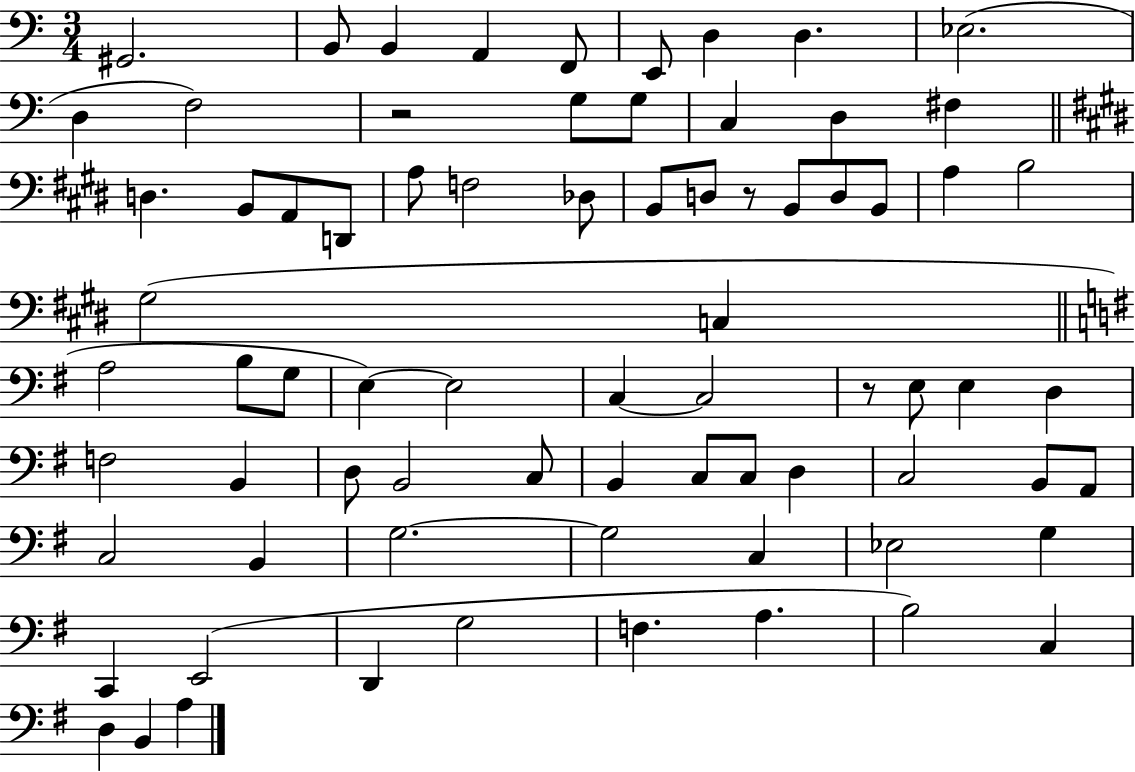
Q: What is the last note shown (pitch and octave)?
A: A3